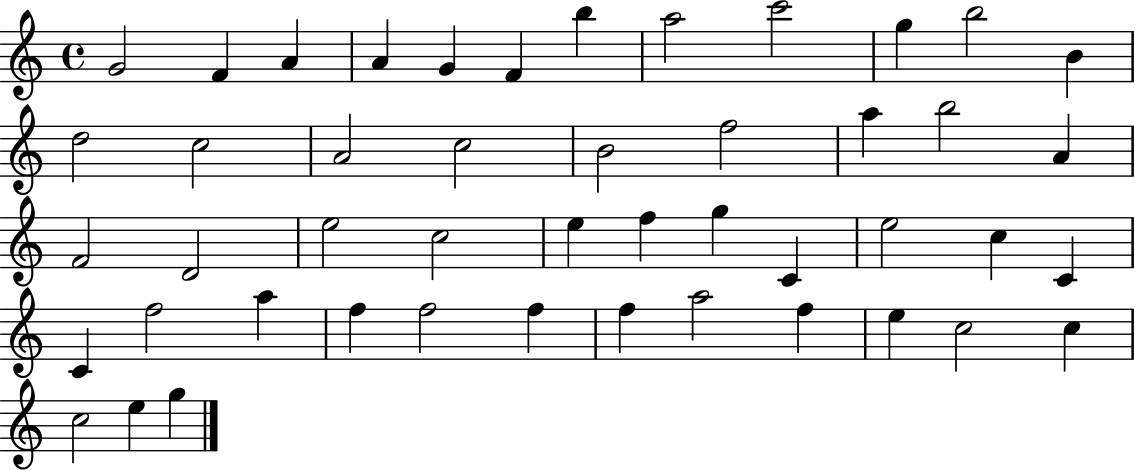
G4/h F4/q A4/q A4/q G4/q F4/q B5/q A5/h C6/h G5/q B5/h B4/q D5/h C5/h A4/h C5/h B4/h F5/h A5/q B5/h A4/q F4/h D4/h E5/h C5/h E5/q F5/q G5/q C4/q E5/h C5/q C4/q C4/q F5/h A5/q F5/q F5/h F5/q F5/q A5/h F5/q E5/q C5/h C5/q C5/h E5/q G5/q